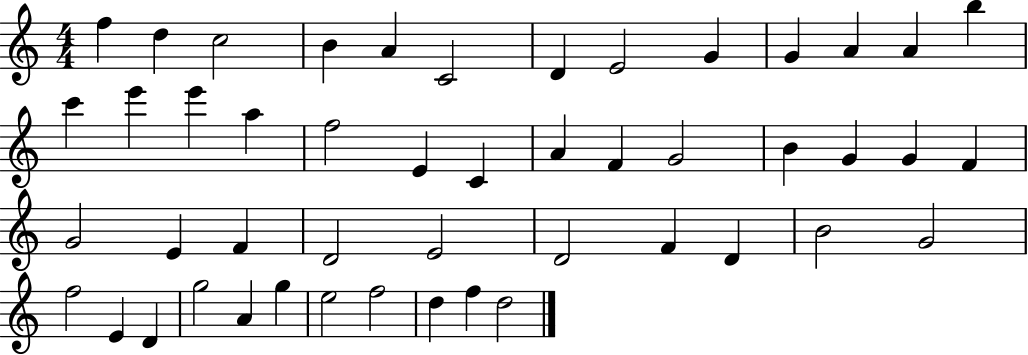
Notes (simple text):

F5/q D5/q C5/h B4/q A4/q C4/h D4/q E4/h G4/q G4/q A4/q A4/q B5/q C6/q E6/q E6/q A5/q F5/h E4/q C4/q A4/q F4/q G4/h B4/q G4/q G4/q F4/q G4/h E4/q F4/q D4/h E4/h D4/h F4/q D4/q B4/h G4/h F5/h E4/q D4/q G5/h A4/q G5/q E5/h F5/h D5/q F5/q D5/h